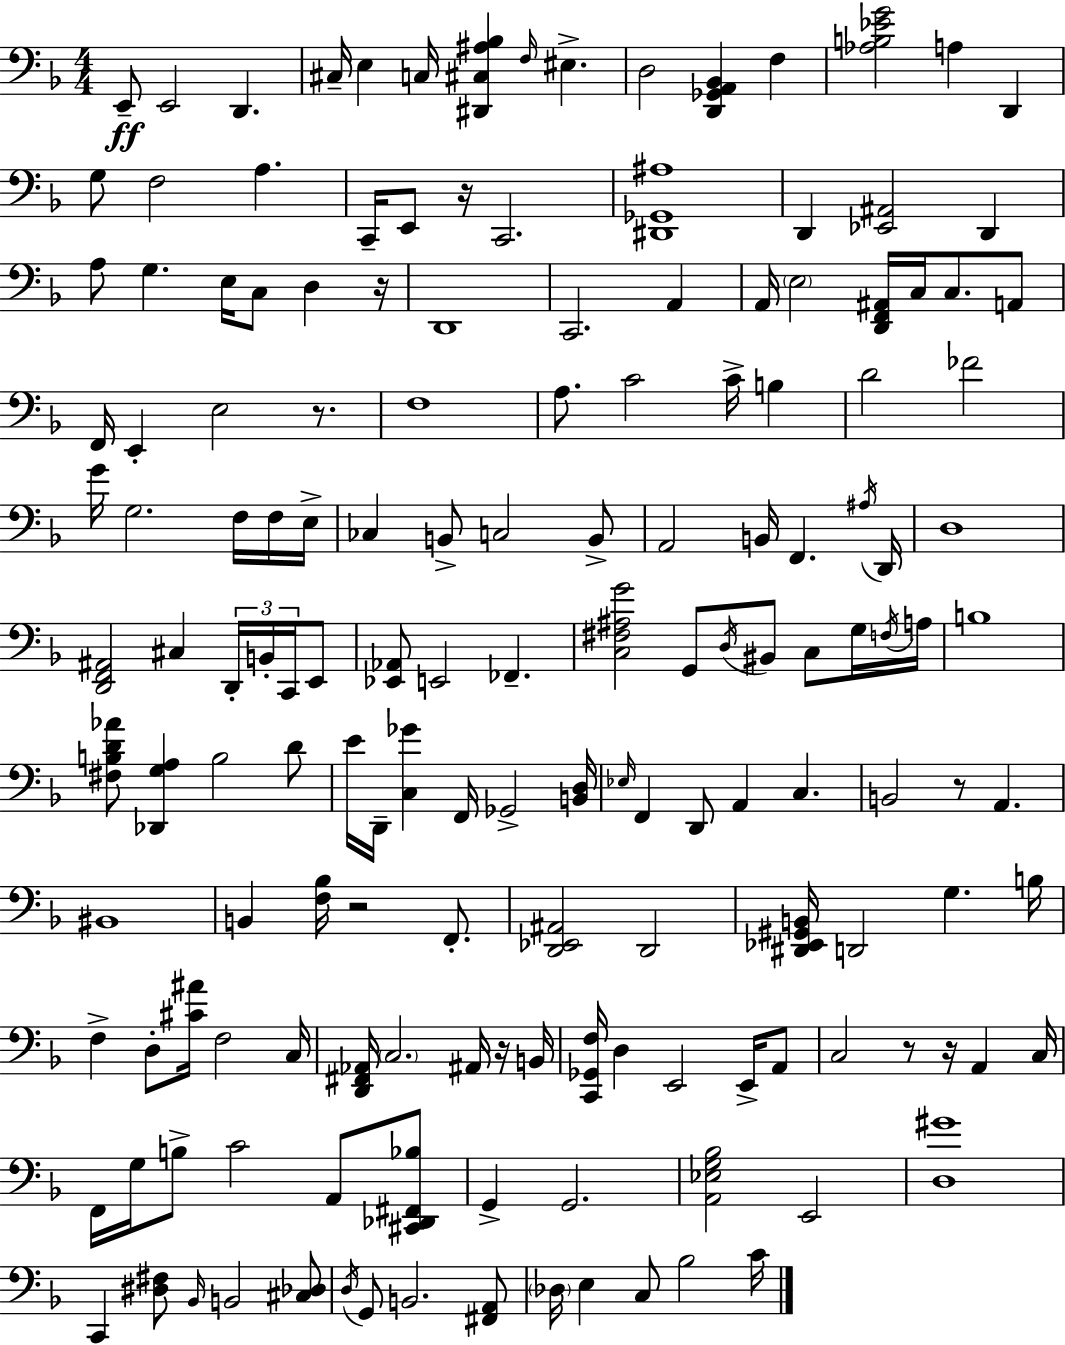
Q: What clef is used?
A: bass